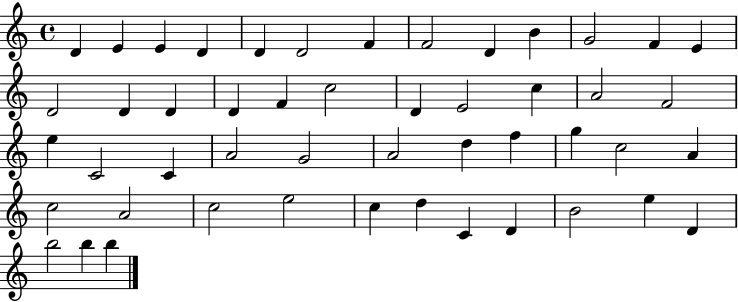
X:1
T:
M:C
L:1/8
K:C
D2 E2 E2 D2 | D2 D4 F2 | F4 D2 B2 | G4 F2 E2 |
D4 D2 D2 | D2 F2 c4 | D2 E4 c2 | A4 F4 |
e2 C4 C2 | A4 G4 | A4 d2 f2 | g2 c4 A2 |
c4 A4 | c4 e4 | c2 d2 C2 D2 | B4 e2 D2 |
b4 b2 b2 |]